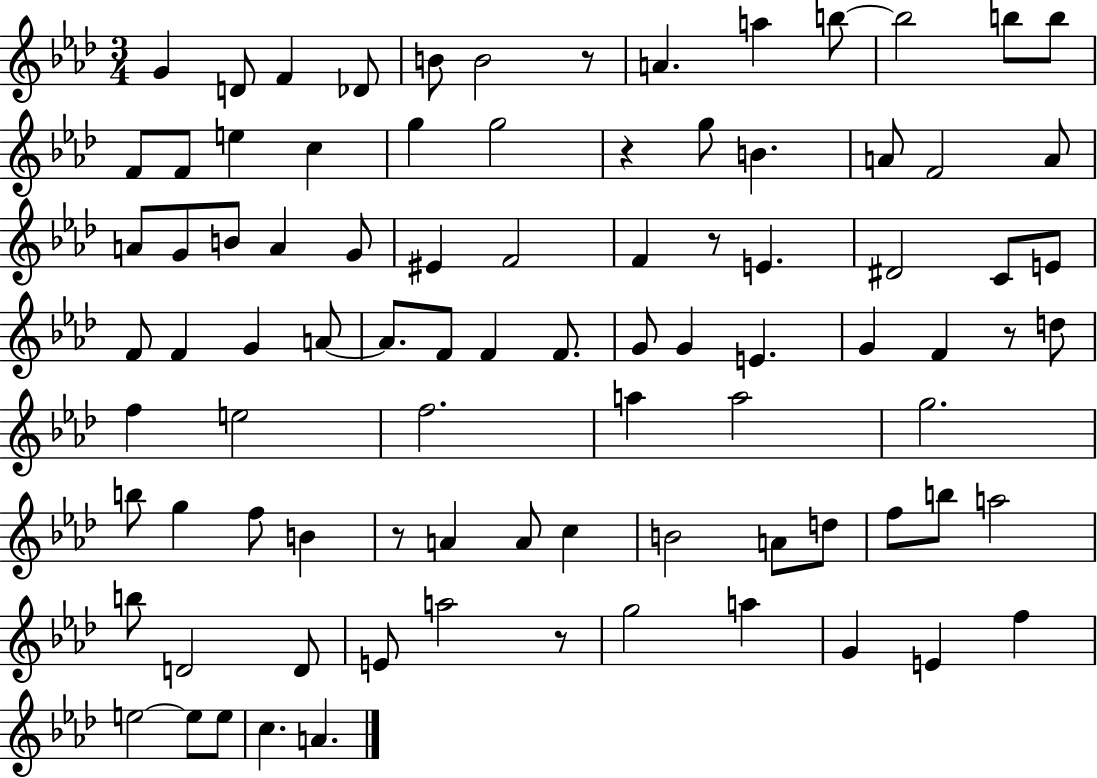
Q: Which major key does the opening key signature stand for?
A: Ab major